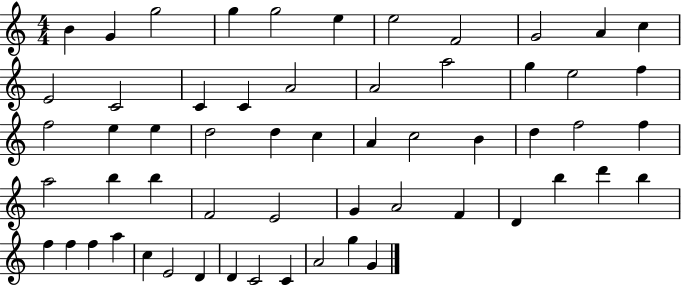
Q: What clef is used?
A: treble